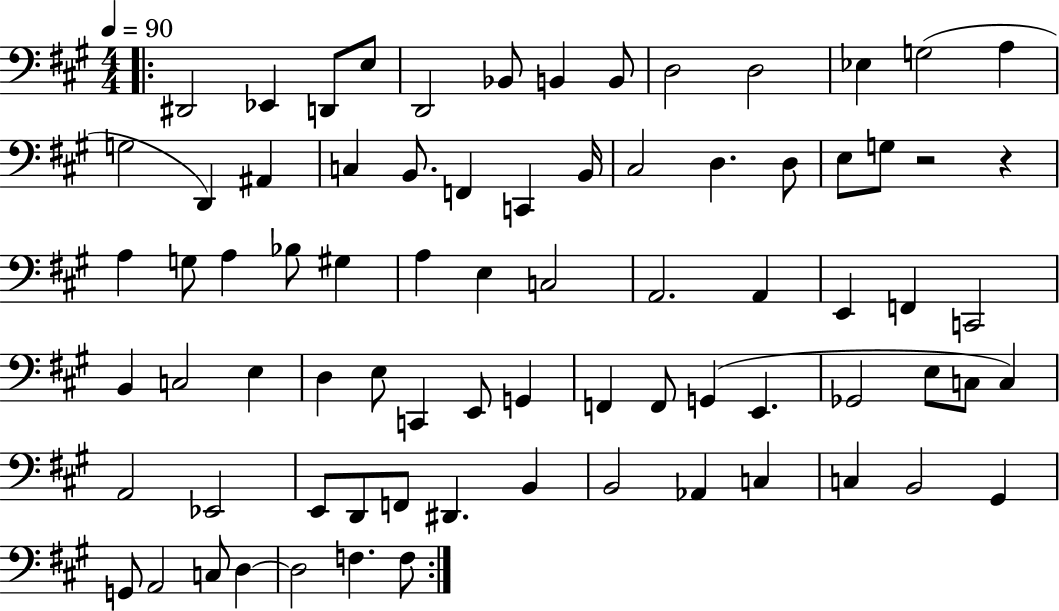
D#2/h Eb2/q D2/e E3/e D2/h Bb2/e B2/q B2/e D3/h D3/h Eb3/q G3/h A3/q G3/h D2/q A#2/q C3/q B2/e. F2/q C2/q B2/s C#3/h D3/q. D3/e E3/e G3/e R/h R/q A3/q G3/e A3/q Bb3/e G#3/q A3/q E3/q C3/h A2/h. A2/q E2/q F2/q C2/h B2/q C3/h E3/q D3/q E3/e C2/q E2/e G2/q F2/q F2/e G2/q E2/q. Gb2/h E3/e C3/e C3/q A2/h Eb2/h E2/e D2/e F2/e D#2/q. B2/q B2/h Ab2/q C3/q C3/q B2/h G#2/q G2/e A2/h C3/e D3/q D3/h F3/q. F3/e